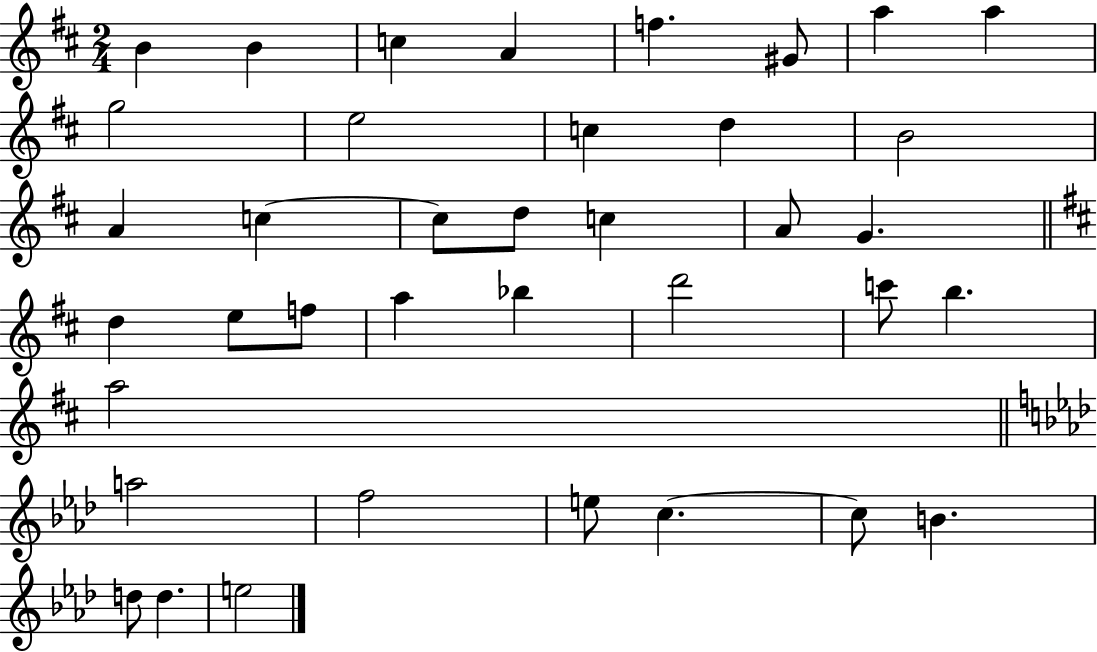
X:1
T:
M:2/4
L:1/8
K:D
B2 B2 | =c2 A2 | =f3 ^G | a2 a2 |
g4 | e4 | =c2 d2 | B4 |
A2 =c2- | =c d =c2 | A G3 ||
K:Bm
d2 e =f | a2 _b2 | d'4 | =c' b3 |
a4 ||
K:Ab
=a4 | f4 | =e c3- | c =B3 |
=d =d3 | =e4 |]